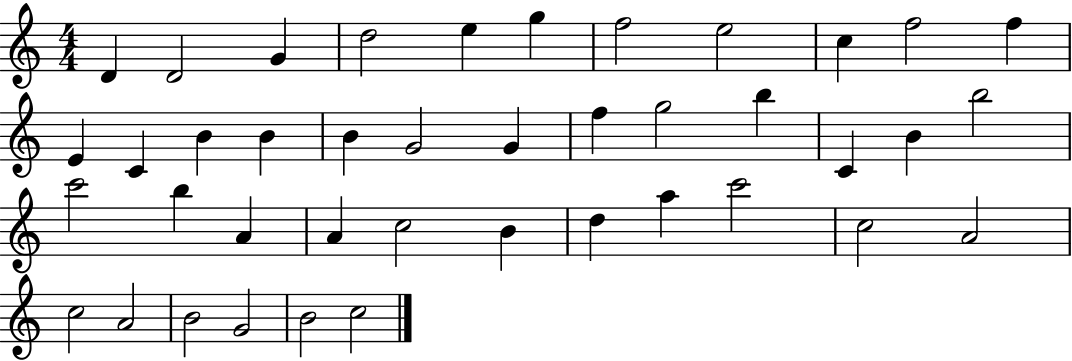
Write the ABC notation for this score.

X:1
T:
M:4/4
L:1/8
K:C
D2 D4 G2 | d4 e2 g2 | f4 e4 | c2 f4 f2 |
E2 C2 B2 B2 | B2 G4 G2 | f2 g4 b2 | C2 B2 b4 |
c'4 b2 A2 | A2 c4 B2 | d2 a2 c'4 | c4 A4 |
c4 A4 | B4 G4 | B4 c4 |]